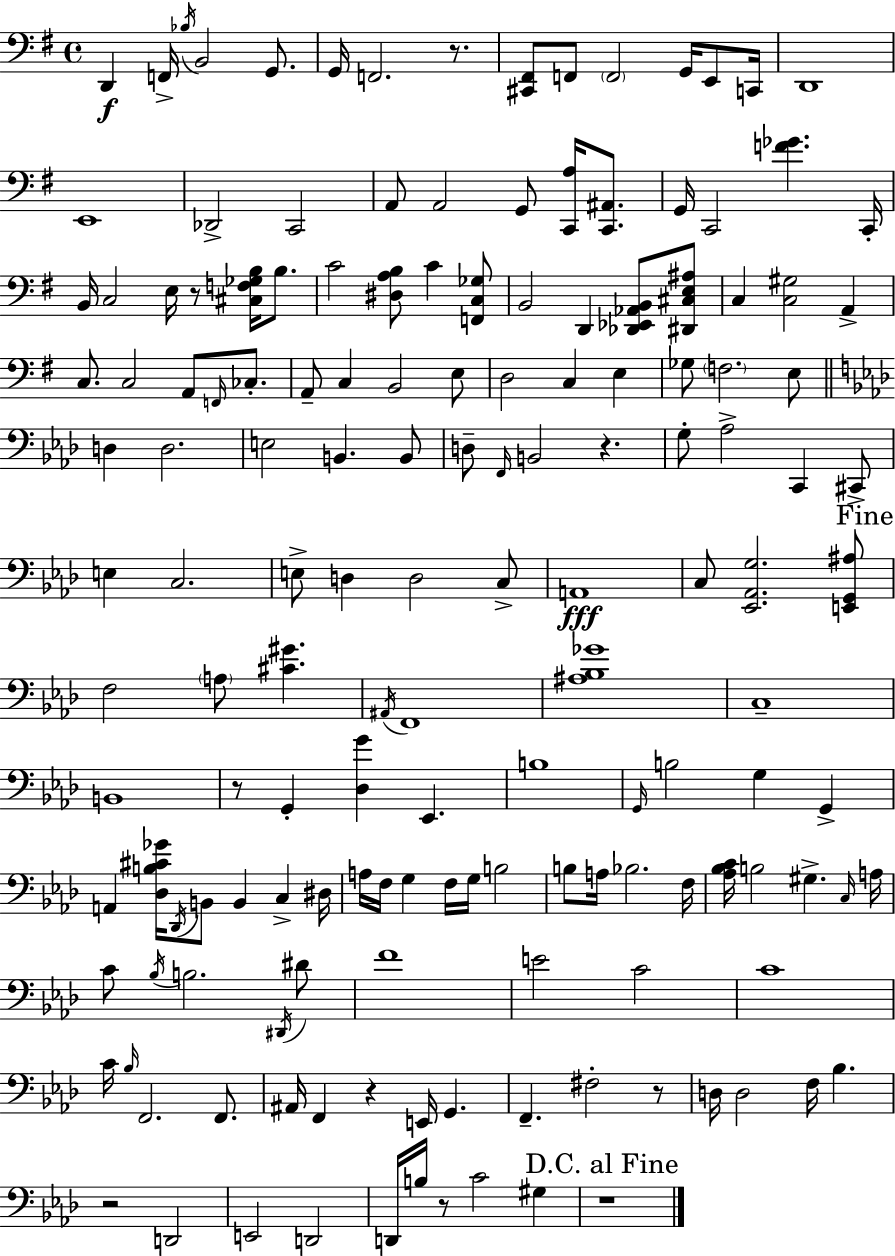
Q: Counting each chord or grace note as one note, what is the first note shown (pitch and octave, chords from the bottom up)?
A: D2